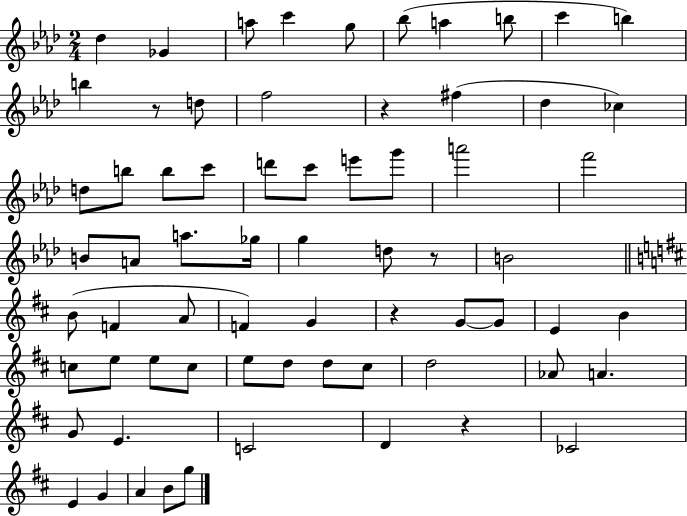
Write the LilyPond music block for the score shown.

{
  \clef treble
  \numericTimeSignature
  \time 2/4
  \key aes \major
  des''4 ges'4 | a''8 c'''4 g''8 | bes''8( a''4 b''8 | c'''4 b''4) | \break b''4 r8 d''8 | f''2 | r4 fis''4( | des''4 ces''4) | \break d''8 b''8 b''8 c'''8 | d'''8 c'''8 e'''8 g'''8 | a'''2 | f'''2 | \break b'8 a'8 a''8. ges''16 | g''4 d''8 r8 | b'2 | \bar "||" \break \key d \major b'8( f'4 a'8 | f'4) g'4 | r4 g'8~ g'8 | e'4 b'4 | \break c''8 e''8 e''8 c''8 | e''8 d''8 d''8 cis''8 | d''2 | aes'8 a'4. | \break g'8 e'4. | c'2 | d'4 r4 | ces'2 | \break e'4 g'4 | a'4 b'8 g''8 | \bar "|."
}